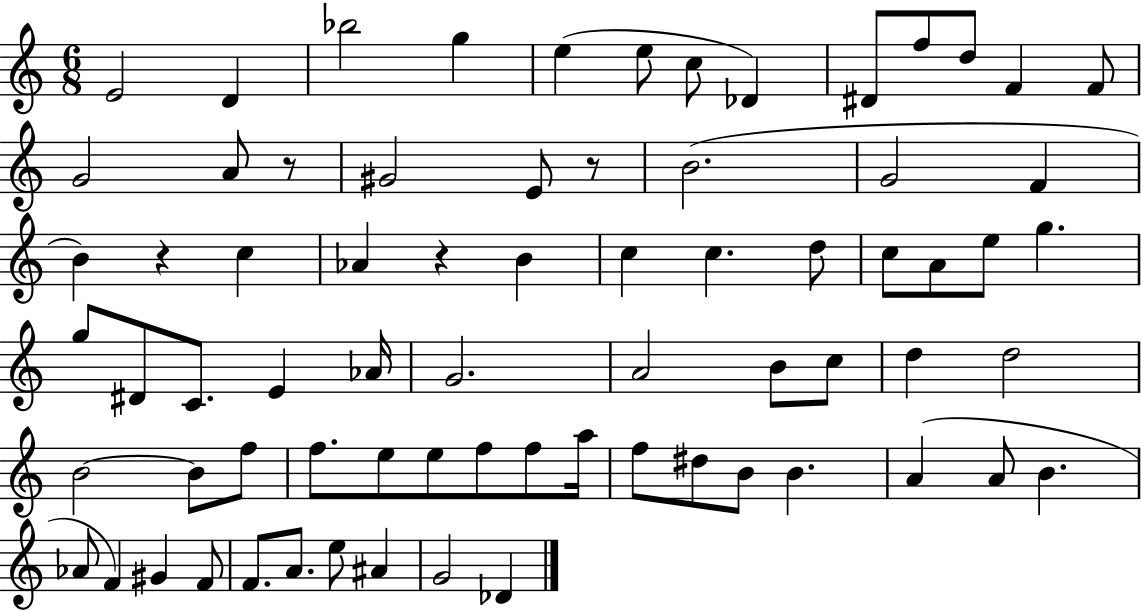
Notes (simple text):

E4/h D4/q Bb5/h G5/q E5/q E5/e C5/e Db4/q D#4/e F5/e D5/e F4/q F4/e G4/h A4/e R/e G#4/h E4/e R/e B4/h. G4/h F4/q B4/q R/q C5/q Ab4/q R/q B4/q C5/q C5/q. D5/e C5/e A4/e E5/e G5/q. G5/e D#4/e C4/e. E4/q Ab4/s G4/h. A4/h B4/e C5/e D5/q D5/h B4/h B4/e F5/e F5/e. E5/e E5/e F5/e F5/e A5/s F5/e D#5/e B4/e B4/q. A4/q A4/e B4/q. Ab4/e F4/q G#4/q F4/e F4/e. A4/e. E5/e A#4/q G4/h Db4/q